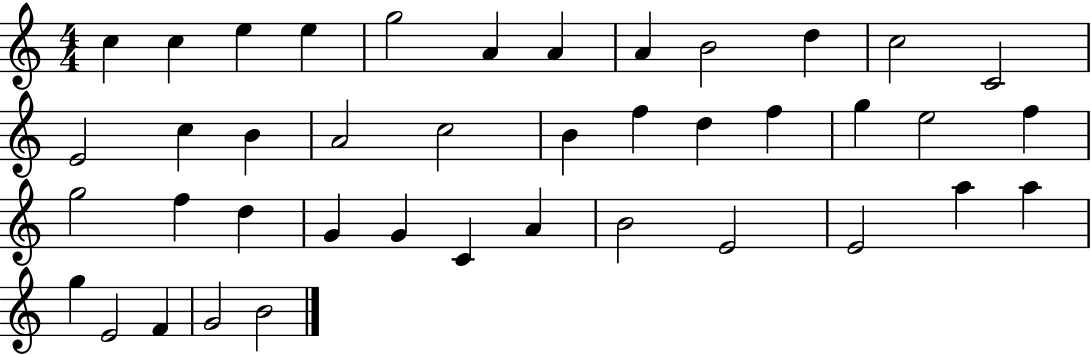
X:1
T:
M:4/4
L:1/8
K:C
c2 c2 e2 e2 | g4 A2 A2 | A2 B4 d2 | c4 C4 |
E4 c2 B2 | A4 c4 | B2 f2 d2 f2 | g2 e4 f2 |
g4 f2 d2 | G2 G2 C2 A2 | B4 E4 | E4 a2 a2 |
g2 E4 F2 | G4 B4 |]